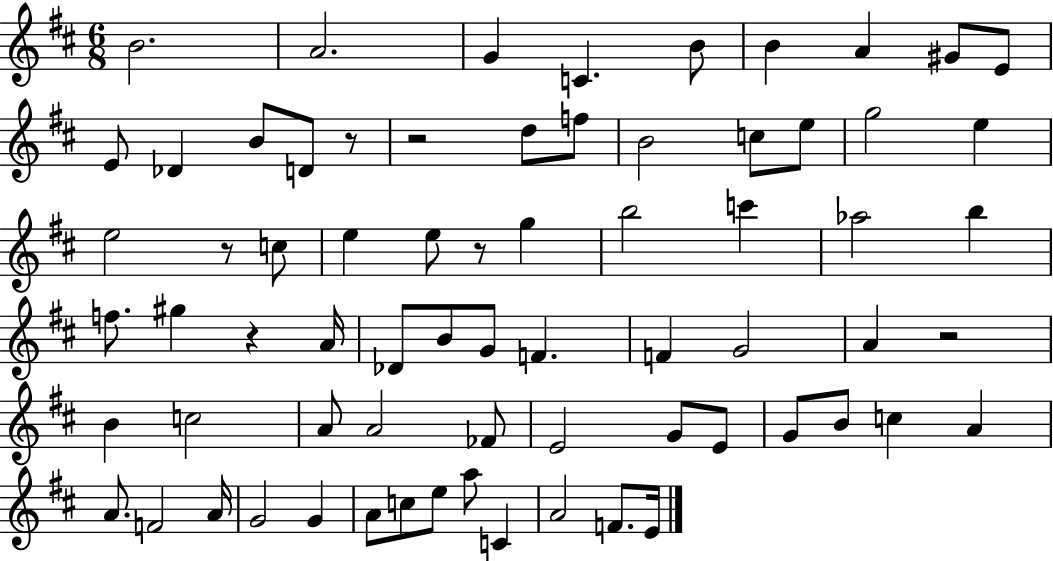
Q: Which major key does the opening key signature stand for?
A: D major